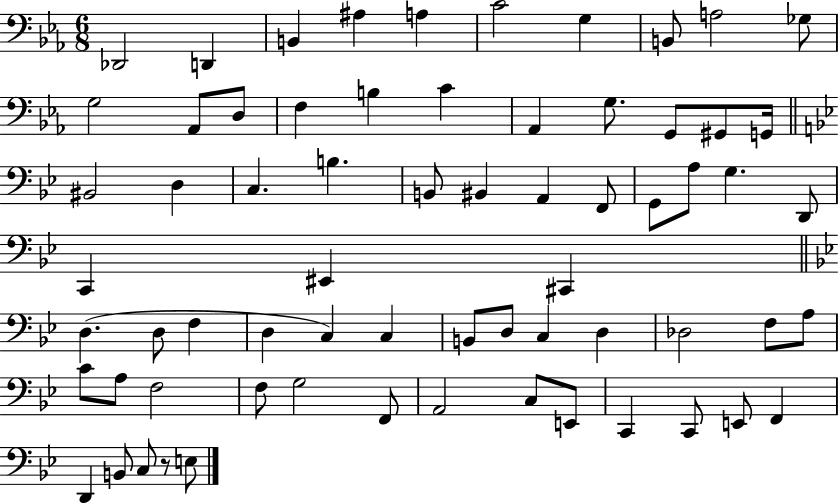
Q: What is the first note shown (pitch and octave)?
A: Db2